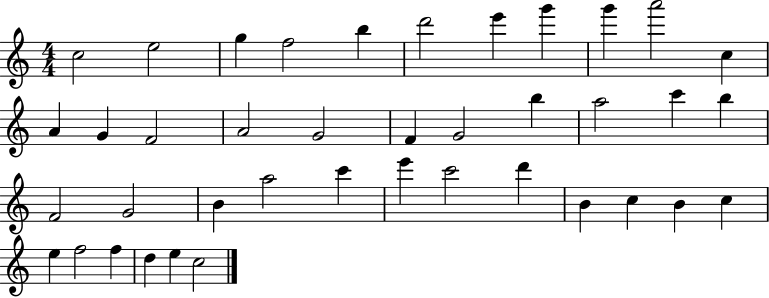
X:1
T:
M:4/4
L:1/8
K:C
c4 e4 | g2 f4 b2 | d'4 e'2 g'2 | g'2 a'4 c2 |
A2 G2 F4 | A4 G4 | F2 G4 b2 | a4 c'2 b2 |
F4 G4 | B2 a4 c'2 | e'2 c'4 d'2 | B2 c2 B2 c2 |
e2 f4 f2 | d2 e2 c4 |]